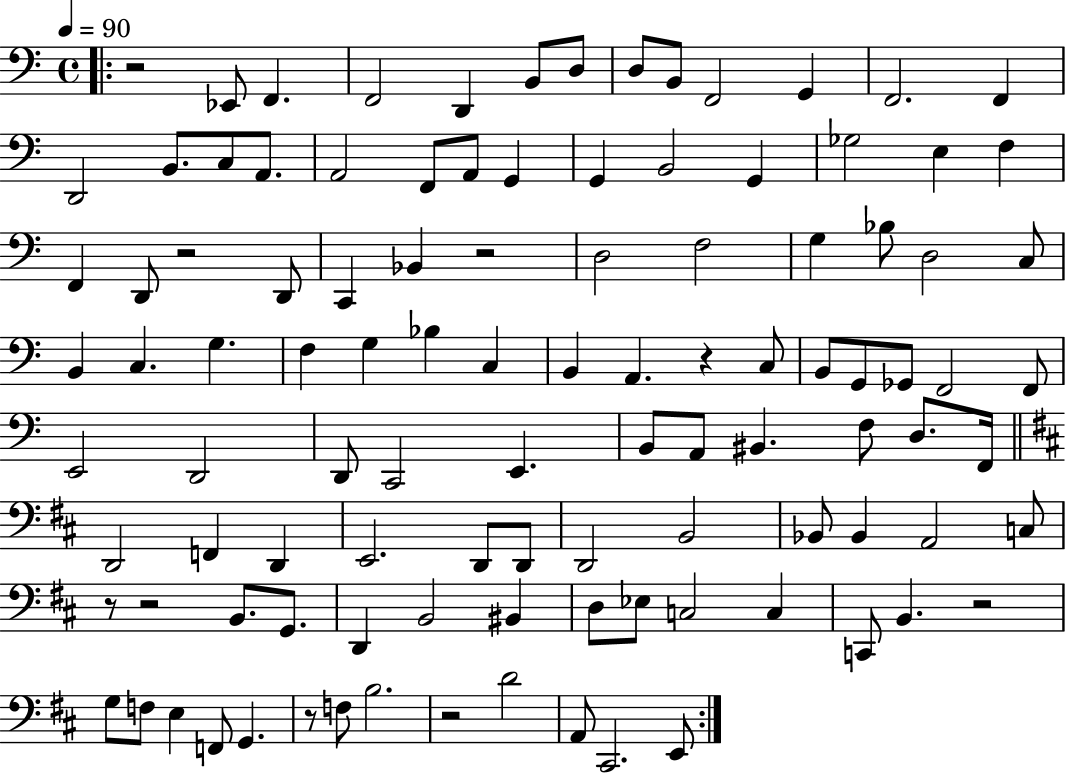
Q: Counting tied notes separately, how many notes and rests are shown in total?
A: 106